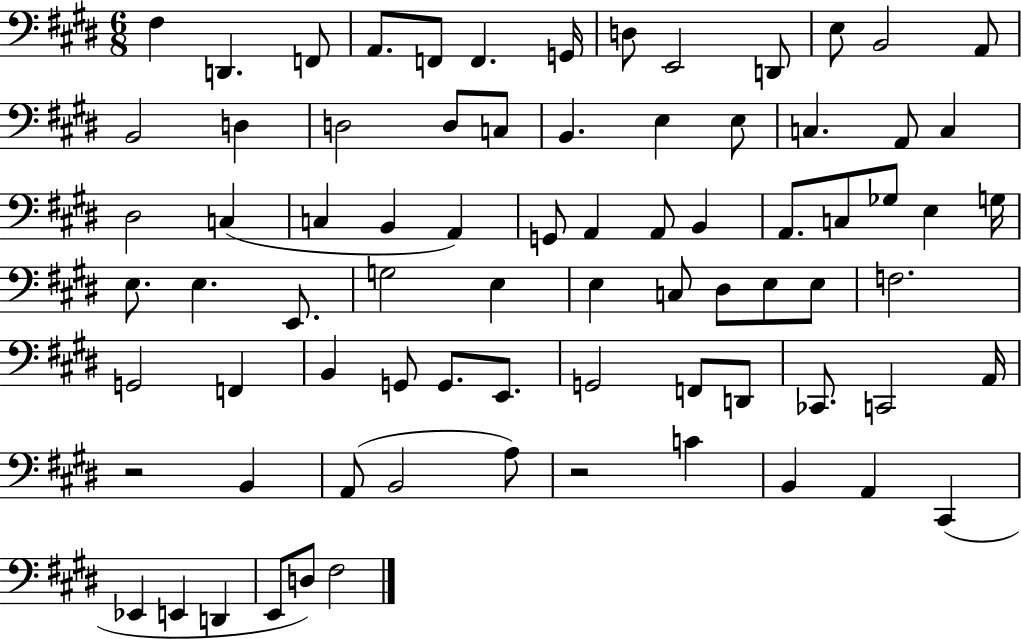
{
  \clef bass
  \numericTimeSignature
  \time 6/8
  \key e \major
  fis4 d,4. f,8 | a,8. f,8 f,4. g,16 | d8 e,2 d,8 | e8 b,2 a,8 | \break b,2 d4 | d2 d8 c8 | b,4. e4 e8 | c4. a,8 c4 | \break dis2 c4( | c4 b,4 a,4) | g,8 a,4 a,8 b,4 | a,8. c8 ges8 e4 g16 | \break e8. e4. e,8. | g2 e4 | e4 c8 dis8 e8 e8 | f2. | \break g,2 f,4 | b,4 g,8 g,8. e,8. | g,2 f,8 d,8 | ces,8. c,2 a,16 | \break r2 b,4 | a,8( b,2 a8) | r2 c'4 | b,4 a,4 cis,4( | \break ees,4 e,4 d,4 | e,8 d8) fis2 | \bar "|."
}